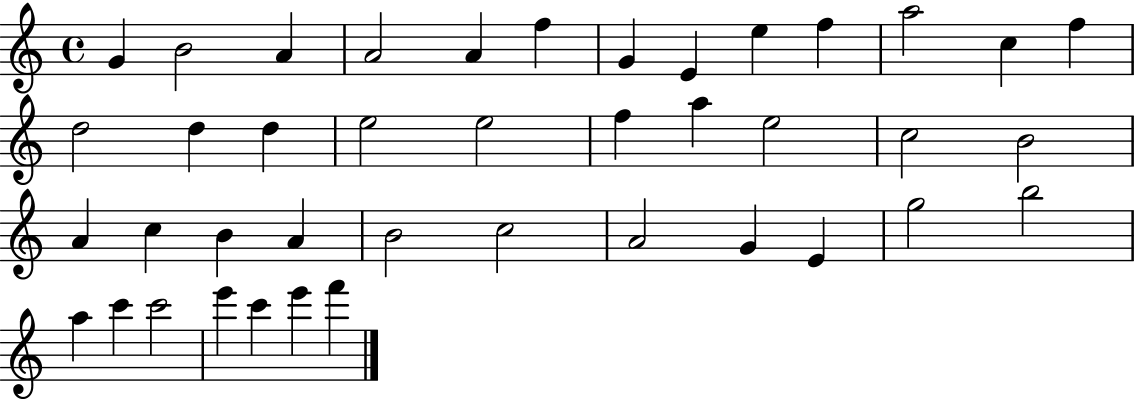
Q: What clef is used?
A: treble